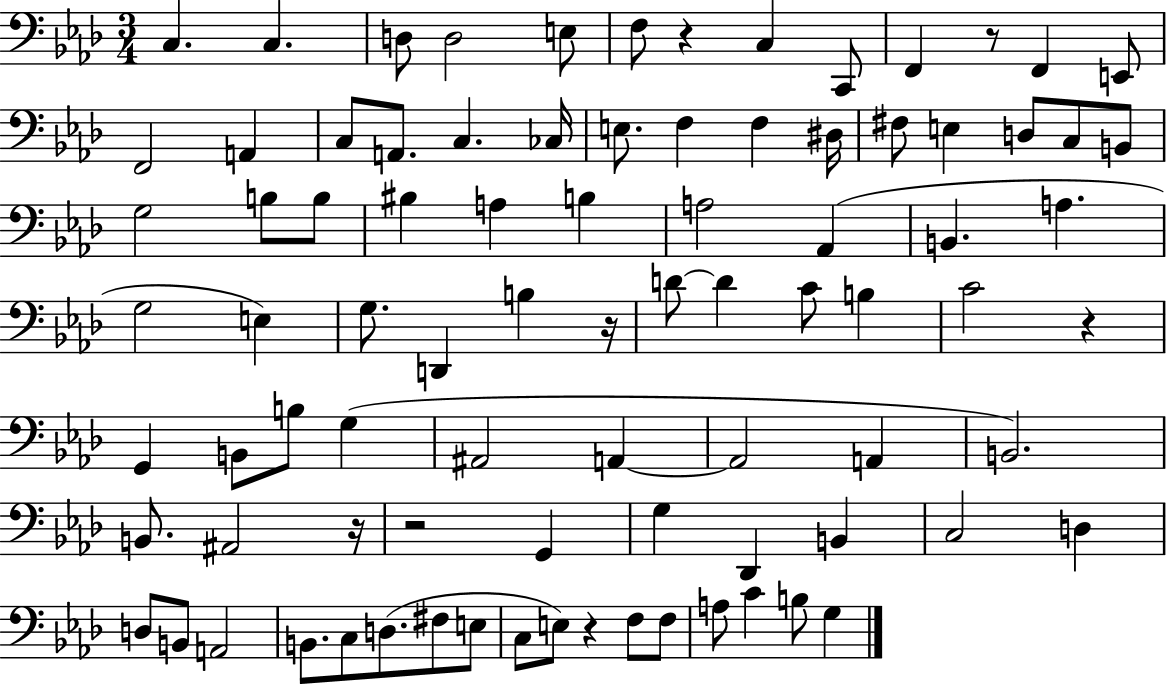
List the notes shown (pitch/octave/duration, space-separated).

C3/q. C3/q. D3/e D3/h E3/e F3/e R/q C3/q C2/e F2/q R/e F2/q E2/e F2/h A2/q C3/e A2/e. C3/q. Cb3/s E3/e. F3/q F3/q D#3/s F#3/e E3/q D3/e C3/e B2/e G3/h B3/e B3/e B#3/q A3/q B3/q A3/h Ab2/q B2/q. A3/q. G3/h E3/q G3/e. D2/q B3/q R/s D4/e D4/q C4/e B3/q C4/h R/q G2/q B2/e B3/e G3/q A#2/h A2/q A2/h A2/q B2/h. B2/e. A#2/h R/s R/h G2/q G3/q Db2/q B2/q C3/h D3/q D3/e B2/e A2/h B2/e. C3/e D3/e. F#3/e E3/e C3/e E3/e R/q F3/e F3/e A3/e C4/q B3/e G3/q